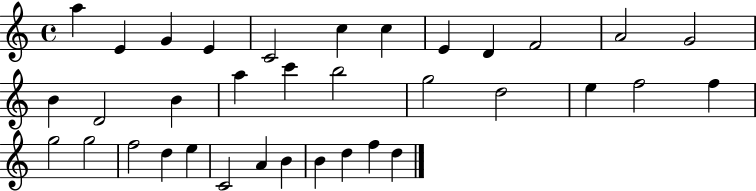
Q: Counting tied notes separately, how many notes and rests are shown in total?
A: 35